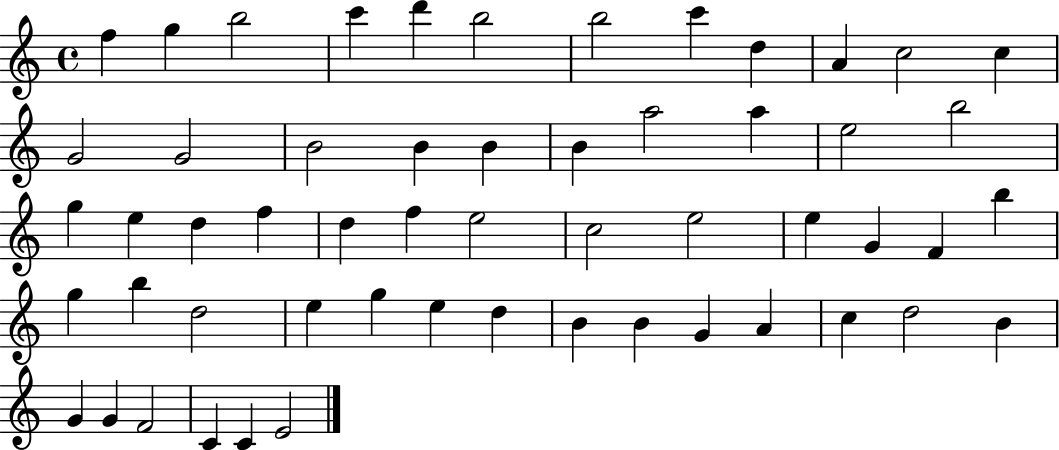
F5/q G5/q B5/h C6/q D6/q B5/h B5/h C6/q D5/q A4/q C5/h C5/q G4/h G4/h B4/h B4/q B4/q B4/q A5/h A5/q E5/h B5/h G5/q E5/q D5/q F5/q D5/q F5/q E5/h C5/h E5/h E5/q G4/q F4/q B5/q G5/q B5/q D5/h E5/q G5/q E5/q D5/q B4/q B4/q G4/q A4/q C5/q D5/h B4/q G4/q G4/q F4/h C4/q C4/q E4/h